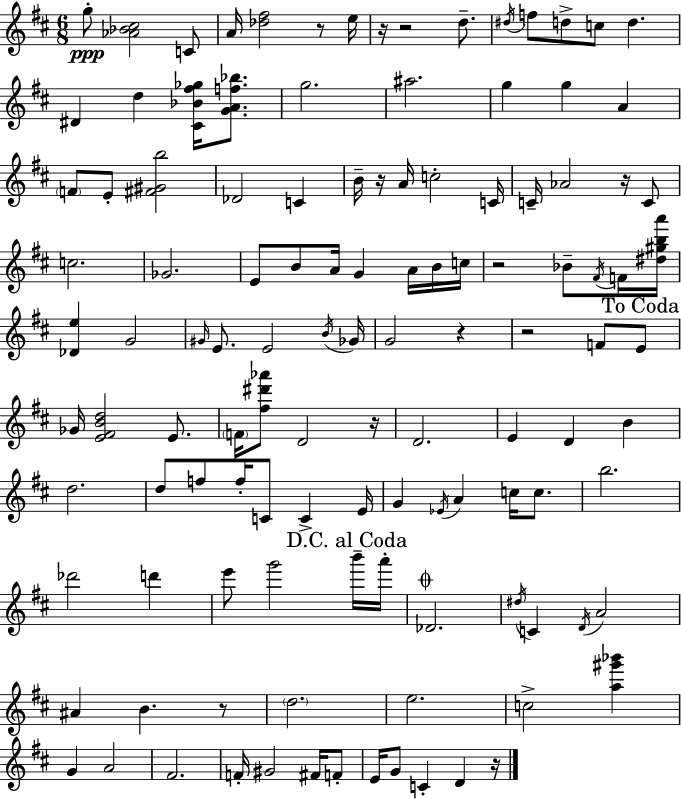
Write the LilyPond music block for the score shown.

{
  \clef treble
  \numericTimeSignature
  \time 6/8
  \key d \major
  g''8-.\ppp <aes' bes' cis''>2 c'8 | a'16 <des'' fis''>2 r8 e''16 | r16 r2 d''8.-- | \acciaccatura { dis''16 } f''8 d''8-> c''8 d''4. | \break dis'4 d''4 <cis' bes' fis'' ges''>16 <g' a' f'' bes''>8. | g''2. | ais''2. | g''4 g''4 a'4 | \break \parenthesize f'8 e'8-. <fis' gis' b''>2 | des'2 c'4 | b'16-- r16 a'16 c''2-. c'16 | c'16-- aes'2 r16 c'8 | \break c''2. | ges'2. | e'8 b'8 a'16 g'4 a'16 b'16 c''16 | r2 bes'8-- \acciaccatura { fis'16 } f'16 <dis'' gis'' b'' a'''>16 | \break <des' e''>4 g'2 | \grace { gis'16 } e'8. e'2 \acciaccatura { b'16 } ges'16 | g'2 r4 | r2 f'8 e'8 | \break \once \override Score.RehearsalMark.break-visibility = #begin-of-line-invisible \once \override Score.RehearsalMark.self-alignment-X = #RIGHT \mark "To Coda" ges'16 <e' fis' b' d''>2 e'8. | \parenthesize f'16 <fis'' dis''' aes'''>8 d'2 r16 | d'2. | e'4 d'4 b'4 | \break d''2. | d''8 f''8 f''16-. c'8 c'4-> e'16 | g'4 \acciaccatura { ees'16 } a'4 c''16 c''8. | b''2. | \break des'''2 d'''4 | e'''8 g'''2 b'''16-- a'''16-. | \once \override Score.RehearsalMark.break-visibility = #begin-of-line-invisible \once \override Score.RehearsalMark.self-alignment-X = #RIGHT \mark "D.C. al Coda" <>^\markup { \musicglyph "scripts.coda" } des'2. | \acciaccatura { dis''16 } c'4 \acciaccatura { d'16 } a'2 | \break ais'4 b'4. r8 | \parenthesize d''2. | e''2. | c''2-> <a'' gis''' bes'''>4 | \break g'4 a'2 | fis'2. | f'16-. gis'2 fis'16 f'8-. | e'16 g'8 c'4-. d'4 r16 | \break \bar "|."
}